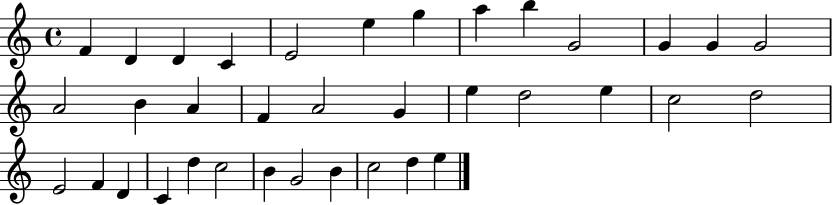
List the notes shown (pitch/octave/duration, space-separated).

F4/q D4/q D4/q C4/q E4/h E5/q G5/q A5/q B5/q G4/h G4/q G4/q G4/h A4/h B4/q A4/q F4/q A4/h G4/q E5/q D5/h E5/q C5/h D5/h E4/h F4/q D4/q C4/q D5/q C5/h B4/q G4/h B4/q C5/h D5/q E5/q